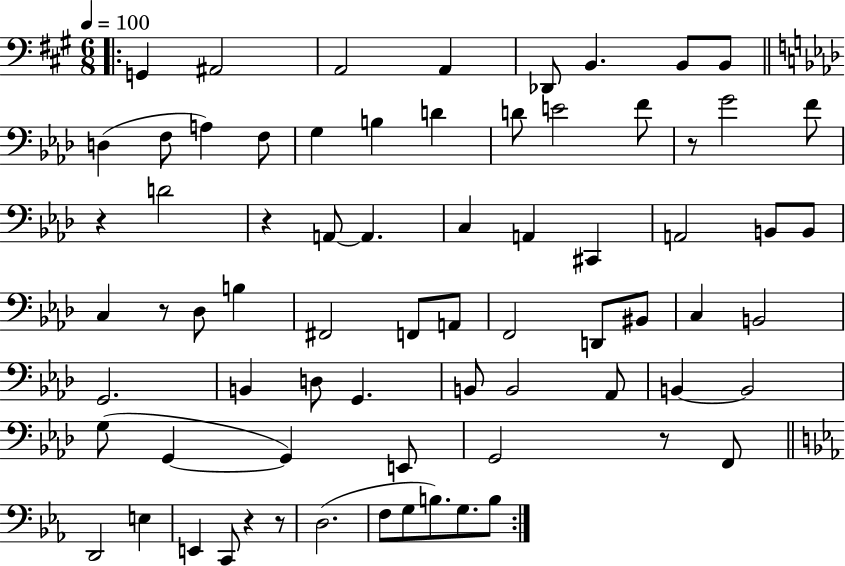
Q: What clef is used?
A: bass